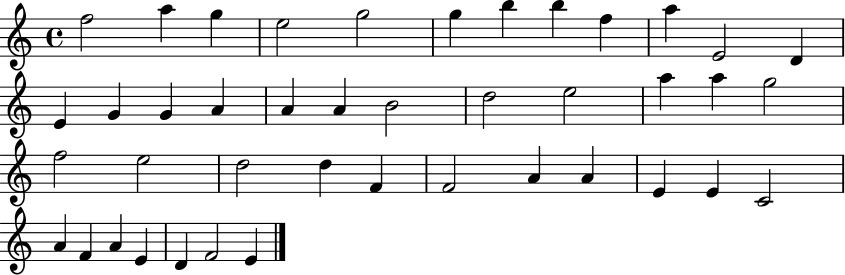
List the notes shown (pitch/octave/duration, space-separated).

F5/h A5/q G5/q E5/h G5/h G5/q B5/q B5/q F5/q A5/q E4/h D4/q E4/q G4/q G4/q A4/q A4/q A4/q B4/h D5/h E5/h A5/q A5/q G5/h F5/h E5/h D5/h D5/q F4/q F4/h A4/q A4/q E4/q E4/q C4/h A4/q F4/q A4/q E4/q D4/q F4/h E4/q